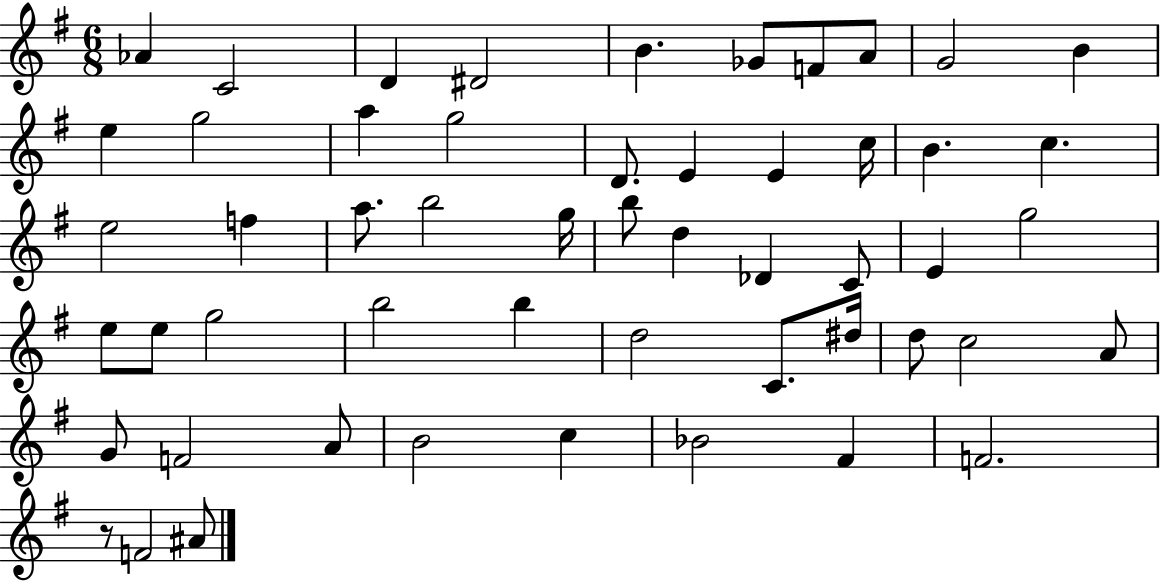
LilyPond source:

{
  \clef treble
  \numericTimeSignature
  \time 6/8
  \key g \major
  aes'4 c'2 | d'4 dis'2 | b'4. ges'8 f'8 a'8 | g'2 b'4 | \break e''4 g''2 | a''4 g''2 | d'8. e'4 e'4 c''16 | b'4. c''4. | \break e''2 f''4 | a''8. b''2 g''16 | b''8 d''4 des'4 c'8 | e'4 g''2 | \break e''8 e''8 g''2 | b''2 b''4 | d''2 c'8. dis''16 | d''8 c''2 a'8 | \break g'8 f'2 a'8 | b'2 c''4 | bes'2 fis'4 | f'2. | \break r8 f'2 ais'8 | \bar "|."
}